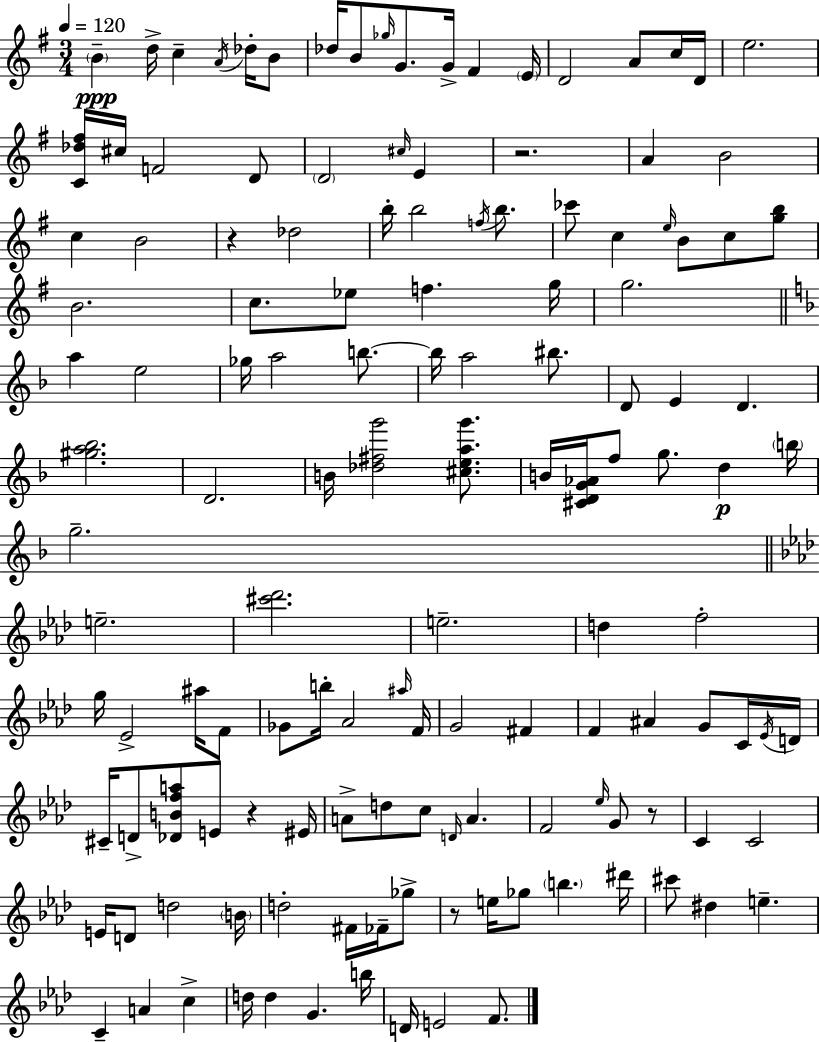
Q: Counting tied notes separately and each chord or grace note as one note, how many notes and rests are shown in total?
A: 136